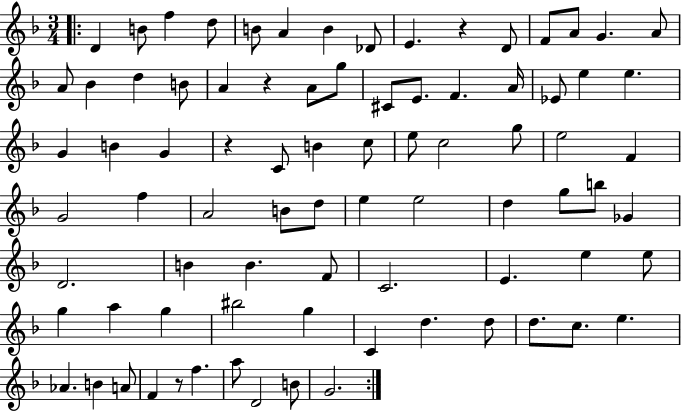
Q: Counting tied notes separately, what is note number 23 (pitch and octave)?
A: E4